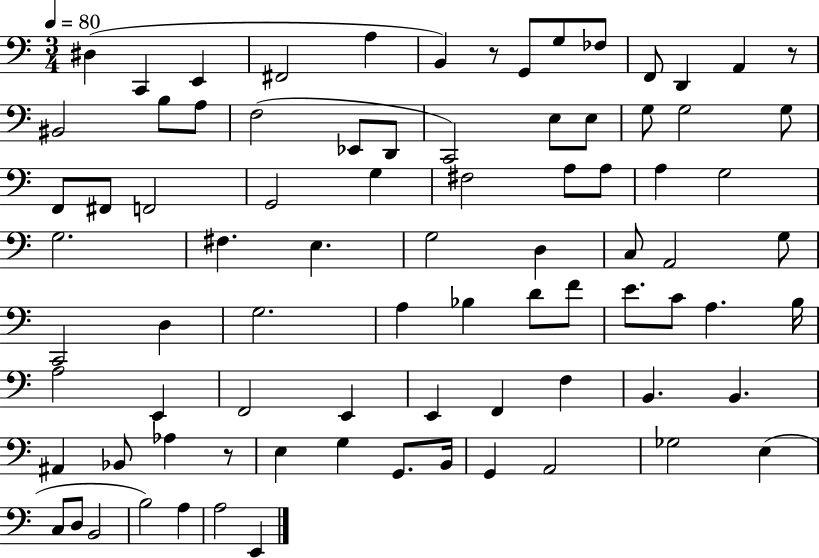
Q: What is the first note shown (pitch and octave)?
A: D#3